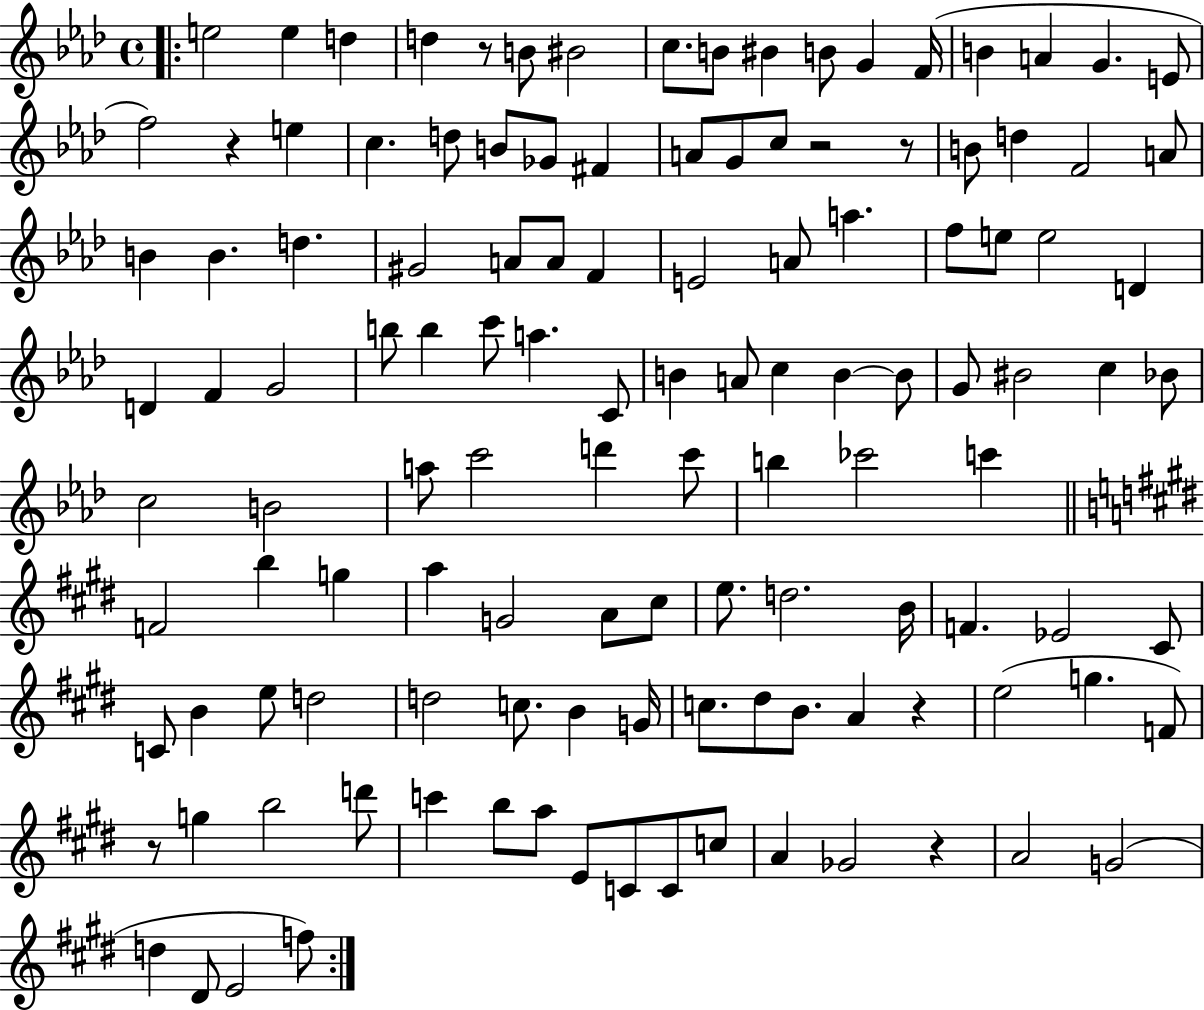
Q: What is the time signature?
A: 4/4